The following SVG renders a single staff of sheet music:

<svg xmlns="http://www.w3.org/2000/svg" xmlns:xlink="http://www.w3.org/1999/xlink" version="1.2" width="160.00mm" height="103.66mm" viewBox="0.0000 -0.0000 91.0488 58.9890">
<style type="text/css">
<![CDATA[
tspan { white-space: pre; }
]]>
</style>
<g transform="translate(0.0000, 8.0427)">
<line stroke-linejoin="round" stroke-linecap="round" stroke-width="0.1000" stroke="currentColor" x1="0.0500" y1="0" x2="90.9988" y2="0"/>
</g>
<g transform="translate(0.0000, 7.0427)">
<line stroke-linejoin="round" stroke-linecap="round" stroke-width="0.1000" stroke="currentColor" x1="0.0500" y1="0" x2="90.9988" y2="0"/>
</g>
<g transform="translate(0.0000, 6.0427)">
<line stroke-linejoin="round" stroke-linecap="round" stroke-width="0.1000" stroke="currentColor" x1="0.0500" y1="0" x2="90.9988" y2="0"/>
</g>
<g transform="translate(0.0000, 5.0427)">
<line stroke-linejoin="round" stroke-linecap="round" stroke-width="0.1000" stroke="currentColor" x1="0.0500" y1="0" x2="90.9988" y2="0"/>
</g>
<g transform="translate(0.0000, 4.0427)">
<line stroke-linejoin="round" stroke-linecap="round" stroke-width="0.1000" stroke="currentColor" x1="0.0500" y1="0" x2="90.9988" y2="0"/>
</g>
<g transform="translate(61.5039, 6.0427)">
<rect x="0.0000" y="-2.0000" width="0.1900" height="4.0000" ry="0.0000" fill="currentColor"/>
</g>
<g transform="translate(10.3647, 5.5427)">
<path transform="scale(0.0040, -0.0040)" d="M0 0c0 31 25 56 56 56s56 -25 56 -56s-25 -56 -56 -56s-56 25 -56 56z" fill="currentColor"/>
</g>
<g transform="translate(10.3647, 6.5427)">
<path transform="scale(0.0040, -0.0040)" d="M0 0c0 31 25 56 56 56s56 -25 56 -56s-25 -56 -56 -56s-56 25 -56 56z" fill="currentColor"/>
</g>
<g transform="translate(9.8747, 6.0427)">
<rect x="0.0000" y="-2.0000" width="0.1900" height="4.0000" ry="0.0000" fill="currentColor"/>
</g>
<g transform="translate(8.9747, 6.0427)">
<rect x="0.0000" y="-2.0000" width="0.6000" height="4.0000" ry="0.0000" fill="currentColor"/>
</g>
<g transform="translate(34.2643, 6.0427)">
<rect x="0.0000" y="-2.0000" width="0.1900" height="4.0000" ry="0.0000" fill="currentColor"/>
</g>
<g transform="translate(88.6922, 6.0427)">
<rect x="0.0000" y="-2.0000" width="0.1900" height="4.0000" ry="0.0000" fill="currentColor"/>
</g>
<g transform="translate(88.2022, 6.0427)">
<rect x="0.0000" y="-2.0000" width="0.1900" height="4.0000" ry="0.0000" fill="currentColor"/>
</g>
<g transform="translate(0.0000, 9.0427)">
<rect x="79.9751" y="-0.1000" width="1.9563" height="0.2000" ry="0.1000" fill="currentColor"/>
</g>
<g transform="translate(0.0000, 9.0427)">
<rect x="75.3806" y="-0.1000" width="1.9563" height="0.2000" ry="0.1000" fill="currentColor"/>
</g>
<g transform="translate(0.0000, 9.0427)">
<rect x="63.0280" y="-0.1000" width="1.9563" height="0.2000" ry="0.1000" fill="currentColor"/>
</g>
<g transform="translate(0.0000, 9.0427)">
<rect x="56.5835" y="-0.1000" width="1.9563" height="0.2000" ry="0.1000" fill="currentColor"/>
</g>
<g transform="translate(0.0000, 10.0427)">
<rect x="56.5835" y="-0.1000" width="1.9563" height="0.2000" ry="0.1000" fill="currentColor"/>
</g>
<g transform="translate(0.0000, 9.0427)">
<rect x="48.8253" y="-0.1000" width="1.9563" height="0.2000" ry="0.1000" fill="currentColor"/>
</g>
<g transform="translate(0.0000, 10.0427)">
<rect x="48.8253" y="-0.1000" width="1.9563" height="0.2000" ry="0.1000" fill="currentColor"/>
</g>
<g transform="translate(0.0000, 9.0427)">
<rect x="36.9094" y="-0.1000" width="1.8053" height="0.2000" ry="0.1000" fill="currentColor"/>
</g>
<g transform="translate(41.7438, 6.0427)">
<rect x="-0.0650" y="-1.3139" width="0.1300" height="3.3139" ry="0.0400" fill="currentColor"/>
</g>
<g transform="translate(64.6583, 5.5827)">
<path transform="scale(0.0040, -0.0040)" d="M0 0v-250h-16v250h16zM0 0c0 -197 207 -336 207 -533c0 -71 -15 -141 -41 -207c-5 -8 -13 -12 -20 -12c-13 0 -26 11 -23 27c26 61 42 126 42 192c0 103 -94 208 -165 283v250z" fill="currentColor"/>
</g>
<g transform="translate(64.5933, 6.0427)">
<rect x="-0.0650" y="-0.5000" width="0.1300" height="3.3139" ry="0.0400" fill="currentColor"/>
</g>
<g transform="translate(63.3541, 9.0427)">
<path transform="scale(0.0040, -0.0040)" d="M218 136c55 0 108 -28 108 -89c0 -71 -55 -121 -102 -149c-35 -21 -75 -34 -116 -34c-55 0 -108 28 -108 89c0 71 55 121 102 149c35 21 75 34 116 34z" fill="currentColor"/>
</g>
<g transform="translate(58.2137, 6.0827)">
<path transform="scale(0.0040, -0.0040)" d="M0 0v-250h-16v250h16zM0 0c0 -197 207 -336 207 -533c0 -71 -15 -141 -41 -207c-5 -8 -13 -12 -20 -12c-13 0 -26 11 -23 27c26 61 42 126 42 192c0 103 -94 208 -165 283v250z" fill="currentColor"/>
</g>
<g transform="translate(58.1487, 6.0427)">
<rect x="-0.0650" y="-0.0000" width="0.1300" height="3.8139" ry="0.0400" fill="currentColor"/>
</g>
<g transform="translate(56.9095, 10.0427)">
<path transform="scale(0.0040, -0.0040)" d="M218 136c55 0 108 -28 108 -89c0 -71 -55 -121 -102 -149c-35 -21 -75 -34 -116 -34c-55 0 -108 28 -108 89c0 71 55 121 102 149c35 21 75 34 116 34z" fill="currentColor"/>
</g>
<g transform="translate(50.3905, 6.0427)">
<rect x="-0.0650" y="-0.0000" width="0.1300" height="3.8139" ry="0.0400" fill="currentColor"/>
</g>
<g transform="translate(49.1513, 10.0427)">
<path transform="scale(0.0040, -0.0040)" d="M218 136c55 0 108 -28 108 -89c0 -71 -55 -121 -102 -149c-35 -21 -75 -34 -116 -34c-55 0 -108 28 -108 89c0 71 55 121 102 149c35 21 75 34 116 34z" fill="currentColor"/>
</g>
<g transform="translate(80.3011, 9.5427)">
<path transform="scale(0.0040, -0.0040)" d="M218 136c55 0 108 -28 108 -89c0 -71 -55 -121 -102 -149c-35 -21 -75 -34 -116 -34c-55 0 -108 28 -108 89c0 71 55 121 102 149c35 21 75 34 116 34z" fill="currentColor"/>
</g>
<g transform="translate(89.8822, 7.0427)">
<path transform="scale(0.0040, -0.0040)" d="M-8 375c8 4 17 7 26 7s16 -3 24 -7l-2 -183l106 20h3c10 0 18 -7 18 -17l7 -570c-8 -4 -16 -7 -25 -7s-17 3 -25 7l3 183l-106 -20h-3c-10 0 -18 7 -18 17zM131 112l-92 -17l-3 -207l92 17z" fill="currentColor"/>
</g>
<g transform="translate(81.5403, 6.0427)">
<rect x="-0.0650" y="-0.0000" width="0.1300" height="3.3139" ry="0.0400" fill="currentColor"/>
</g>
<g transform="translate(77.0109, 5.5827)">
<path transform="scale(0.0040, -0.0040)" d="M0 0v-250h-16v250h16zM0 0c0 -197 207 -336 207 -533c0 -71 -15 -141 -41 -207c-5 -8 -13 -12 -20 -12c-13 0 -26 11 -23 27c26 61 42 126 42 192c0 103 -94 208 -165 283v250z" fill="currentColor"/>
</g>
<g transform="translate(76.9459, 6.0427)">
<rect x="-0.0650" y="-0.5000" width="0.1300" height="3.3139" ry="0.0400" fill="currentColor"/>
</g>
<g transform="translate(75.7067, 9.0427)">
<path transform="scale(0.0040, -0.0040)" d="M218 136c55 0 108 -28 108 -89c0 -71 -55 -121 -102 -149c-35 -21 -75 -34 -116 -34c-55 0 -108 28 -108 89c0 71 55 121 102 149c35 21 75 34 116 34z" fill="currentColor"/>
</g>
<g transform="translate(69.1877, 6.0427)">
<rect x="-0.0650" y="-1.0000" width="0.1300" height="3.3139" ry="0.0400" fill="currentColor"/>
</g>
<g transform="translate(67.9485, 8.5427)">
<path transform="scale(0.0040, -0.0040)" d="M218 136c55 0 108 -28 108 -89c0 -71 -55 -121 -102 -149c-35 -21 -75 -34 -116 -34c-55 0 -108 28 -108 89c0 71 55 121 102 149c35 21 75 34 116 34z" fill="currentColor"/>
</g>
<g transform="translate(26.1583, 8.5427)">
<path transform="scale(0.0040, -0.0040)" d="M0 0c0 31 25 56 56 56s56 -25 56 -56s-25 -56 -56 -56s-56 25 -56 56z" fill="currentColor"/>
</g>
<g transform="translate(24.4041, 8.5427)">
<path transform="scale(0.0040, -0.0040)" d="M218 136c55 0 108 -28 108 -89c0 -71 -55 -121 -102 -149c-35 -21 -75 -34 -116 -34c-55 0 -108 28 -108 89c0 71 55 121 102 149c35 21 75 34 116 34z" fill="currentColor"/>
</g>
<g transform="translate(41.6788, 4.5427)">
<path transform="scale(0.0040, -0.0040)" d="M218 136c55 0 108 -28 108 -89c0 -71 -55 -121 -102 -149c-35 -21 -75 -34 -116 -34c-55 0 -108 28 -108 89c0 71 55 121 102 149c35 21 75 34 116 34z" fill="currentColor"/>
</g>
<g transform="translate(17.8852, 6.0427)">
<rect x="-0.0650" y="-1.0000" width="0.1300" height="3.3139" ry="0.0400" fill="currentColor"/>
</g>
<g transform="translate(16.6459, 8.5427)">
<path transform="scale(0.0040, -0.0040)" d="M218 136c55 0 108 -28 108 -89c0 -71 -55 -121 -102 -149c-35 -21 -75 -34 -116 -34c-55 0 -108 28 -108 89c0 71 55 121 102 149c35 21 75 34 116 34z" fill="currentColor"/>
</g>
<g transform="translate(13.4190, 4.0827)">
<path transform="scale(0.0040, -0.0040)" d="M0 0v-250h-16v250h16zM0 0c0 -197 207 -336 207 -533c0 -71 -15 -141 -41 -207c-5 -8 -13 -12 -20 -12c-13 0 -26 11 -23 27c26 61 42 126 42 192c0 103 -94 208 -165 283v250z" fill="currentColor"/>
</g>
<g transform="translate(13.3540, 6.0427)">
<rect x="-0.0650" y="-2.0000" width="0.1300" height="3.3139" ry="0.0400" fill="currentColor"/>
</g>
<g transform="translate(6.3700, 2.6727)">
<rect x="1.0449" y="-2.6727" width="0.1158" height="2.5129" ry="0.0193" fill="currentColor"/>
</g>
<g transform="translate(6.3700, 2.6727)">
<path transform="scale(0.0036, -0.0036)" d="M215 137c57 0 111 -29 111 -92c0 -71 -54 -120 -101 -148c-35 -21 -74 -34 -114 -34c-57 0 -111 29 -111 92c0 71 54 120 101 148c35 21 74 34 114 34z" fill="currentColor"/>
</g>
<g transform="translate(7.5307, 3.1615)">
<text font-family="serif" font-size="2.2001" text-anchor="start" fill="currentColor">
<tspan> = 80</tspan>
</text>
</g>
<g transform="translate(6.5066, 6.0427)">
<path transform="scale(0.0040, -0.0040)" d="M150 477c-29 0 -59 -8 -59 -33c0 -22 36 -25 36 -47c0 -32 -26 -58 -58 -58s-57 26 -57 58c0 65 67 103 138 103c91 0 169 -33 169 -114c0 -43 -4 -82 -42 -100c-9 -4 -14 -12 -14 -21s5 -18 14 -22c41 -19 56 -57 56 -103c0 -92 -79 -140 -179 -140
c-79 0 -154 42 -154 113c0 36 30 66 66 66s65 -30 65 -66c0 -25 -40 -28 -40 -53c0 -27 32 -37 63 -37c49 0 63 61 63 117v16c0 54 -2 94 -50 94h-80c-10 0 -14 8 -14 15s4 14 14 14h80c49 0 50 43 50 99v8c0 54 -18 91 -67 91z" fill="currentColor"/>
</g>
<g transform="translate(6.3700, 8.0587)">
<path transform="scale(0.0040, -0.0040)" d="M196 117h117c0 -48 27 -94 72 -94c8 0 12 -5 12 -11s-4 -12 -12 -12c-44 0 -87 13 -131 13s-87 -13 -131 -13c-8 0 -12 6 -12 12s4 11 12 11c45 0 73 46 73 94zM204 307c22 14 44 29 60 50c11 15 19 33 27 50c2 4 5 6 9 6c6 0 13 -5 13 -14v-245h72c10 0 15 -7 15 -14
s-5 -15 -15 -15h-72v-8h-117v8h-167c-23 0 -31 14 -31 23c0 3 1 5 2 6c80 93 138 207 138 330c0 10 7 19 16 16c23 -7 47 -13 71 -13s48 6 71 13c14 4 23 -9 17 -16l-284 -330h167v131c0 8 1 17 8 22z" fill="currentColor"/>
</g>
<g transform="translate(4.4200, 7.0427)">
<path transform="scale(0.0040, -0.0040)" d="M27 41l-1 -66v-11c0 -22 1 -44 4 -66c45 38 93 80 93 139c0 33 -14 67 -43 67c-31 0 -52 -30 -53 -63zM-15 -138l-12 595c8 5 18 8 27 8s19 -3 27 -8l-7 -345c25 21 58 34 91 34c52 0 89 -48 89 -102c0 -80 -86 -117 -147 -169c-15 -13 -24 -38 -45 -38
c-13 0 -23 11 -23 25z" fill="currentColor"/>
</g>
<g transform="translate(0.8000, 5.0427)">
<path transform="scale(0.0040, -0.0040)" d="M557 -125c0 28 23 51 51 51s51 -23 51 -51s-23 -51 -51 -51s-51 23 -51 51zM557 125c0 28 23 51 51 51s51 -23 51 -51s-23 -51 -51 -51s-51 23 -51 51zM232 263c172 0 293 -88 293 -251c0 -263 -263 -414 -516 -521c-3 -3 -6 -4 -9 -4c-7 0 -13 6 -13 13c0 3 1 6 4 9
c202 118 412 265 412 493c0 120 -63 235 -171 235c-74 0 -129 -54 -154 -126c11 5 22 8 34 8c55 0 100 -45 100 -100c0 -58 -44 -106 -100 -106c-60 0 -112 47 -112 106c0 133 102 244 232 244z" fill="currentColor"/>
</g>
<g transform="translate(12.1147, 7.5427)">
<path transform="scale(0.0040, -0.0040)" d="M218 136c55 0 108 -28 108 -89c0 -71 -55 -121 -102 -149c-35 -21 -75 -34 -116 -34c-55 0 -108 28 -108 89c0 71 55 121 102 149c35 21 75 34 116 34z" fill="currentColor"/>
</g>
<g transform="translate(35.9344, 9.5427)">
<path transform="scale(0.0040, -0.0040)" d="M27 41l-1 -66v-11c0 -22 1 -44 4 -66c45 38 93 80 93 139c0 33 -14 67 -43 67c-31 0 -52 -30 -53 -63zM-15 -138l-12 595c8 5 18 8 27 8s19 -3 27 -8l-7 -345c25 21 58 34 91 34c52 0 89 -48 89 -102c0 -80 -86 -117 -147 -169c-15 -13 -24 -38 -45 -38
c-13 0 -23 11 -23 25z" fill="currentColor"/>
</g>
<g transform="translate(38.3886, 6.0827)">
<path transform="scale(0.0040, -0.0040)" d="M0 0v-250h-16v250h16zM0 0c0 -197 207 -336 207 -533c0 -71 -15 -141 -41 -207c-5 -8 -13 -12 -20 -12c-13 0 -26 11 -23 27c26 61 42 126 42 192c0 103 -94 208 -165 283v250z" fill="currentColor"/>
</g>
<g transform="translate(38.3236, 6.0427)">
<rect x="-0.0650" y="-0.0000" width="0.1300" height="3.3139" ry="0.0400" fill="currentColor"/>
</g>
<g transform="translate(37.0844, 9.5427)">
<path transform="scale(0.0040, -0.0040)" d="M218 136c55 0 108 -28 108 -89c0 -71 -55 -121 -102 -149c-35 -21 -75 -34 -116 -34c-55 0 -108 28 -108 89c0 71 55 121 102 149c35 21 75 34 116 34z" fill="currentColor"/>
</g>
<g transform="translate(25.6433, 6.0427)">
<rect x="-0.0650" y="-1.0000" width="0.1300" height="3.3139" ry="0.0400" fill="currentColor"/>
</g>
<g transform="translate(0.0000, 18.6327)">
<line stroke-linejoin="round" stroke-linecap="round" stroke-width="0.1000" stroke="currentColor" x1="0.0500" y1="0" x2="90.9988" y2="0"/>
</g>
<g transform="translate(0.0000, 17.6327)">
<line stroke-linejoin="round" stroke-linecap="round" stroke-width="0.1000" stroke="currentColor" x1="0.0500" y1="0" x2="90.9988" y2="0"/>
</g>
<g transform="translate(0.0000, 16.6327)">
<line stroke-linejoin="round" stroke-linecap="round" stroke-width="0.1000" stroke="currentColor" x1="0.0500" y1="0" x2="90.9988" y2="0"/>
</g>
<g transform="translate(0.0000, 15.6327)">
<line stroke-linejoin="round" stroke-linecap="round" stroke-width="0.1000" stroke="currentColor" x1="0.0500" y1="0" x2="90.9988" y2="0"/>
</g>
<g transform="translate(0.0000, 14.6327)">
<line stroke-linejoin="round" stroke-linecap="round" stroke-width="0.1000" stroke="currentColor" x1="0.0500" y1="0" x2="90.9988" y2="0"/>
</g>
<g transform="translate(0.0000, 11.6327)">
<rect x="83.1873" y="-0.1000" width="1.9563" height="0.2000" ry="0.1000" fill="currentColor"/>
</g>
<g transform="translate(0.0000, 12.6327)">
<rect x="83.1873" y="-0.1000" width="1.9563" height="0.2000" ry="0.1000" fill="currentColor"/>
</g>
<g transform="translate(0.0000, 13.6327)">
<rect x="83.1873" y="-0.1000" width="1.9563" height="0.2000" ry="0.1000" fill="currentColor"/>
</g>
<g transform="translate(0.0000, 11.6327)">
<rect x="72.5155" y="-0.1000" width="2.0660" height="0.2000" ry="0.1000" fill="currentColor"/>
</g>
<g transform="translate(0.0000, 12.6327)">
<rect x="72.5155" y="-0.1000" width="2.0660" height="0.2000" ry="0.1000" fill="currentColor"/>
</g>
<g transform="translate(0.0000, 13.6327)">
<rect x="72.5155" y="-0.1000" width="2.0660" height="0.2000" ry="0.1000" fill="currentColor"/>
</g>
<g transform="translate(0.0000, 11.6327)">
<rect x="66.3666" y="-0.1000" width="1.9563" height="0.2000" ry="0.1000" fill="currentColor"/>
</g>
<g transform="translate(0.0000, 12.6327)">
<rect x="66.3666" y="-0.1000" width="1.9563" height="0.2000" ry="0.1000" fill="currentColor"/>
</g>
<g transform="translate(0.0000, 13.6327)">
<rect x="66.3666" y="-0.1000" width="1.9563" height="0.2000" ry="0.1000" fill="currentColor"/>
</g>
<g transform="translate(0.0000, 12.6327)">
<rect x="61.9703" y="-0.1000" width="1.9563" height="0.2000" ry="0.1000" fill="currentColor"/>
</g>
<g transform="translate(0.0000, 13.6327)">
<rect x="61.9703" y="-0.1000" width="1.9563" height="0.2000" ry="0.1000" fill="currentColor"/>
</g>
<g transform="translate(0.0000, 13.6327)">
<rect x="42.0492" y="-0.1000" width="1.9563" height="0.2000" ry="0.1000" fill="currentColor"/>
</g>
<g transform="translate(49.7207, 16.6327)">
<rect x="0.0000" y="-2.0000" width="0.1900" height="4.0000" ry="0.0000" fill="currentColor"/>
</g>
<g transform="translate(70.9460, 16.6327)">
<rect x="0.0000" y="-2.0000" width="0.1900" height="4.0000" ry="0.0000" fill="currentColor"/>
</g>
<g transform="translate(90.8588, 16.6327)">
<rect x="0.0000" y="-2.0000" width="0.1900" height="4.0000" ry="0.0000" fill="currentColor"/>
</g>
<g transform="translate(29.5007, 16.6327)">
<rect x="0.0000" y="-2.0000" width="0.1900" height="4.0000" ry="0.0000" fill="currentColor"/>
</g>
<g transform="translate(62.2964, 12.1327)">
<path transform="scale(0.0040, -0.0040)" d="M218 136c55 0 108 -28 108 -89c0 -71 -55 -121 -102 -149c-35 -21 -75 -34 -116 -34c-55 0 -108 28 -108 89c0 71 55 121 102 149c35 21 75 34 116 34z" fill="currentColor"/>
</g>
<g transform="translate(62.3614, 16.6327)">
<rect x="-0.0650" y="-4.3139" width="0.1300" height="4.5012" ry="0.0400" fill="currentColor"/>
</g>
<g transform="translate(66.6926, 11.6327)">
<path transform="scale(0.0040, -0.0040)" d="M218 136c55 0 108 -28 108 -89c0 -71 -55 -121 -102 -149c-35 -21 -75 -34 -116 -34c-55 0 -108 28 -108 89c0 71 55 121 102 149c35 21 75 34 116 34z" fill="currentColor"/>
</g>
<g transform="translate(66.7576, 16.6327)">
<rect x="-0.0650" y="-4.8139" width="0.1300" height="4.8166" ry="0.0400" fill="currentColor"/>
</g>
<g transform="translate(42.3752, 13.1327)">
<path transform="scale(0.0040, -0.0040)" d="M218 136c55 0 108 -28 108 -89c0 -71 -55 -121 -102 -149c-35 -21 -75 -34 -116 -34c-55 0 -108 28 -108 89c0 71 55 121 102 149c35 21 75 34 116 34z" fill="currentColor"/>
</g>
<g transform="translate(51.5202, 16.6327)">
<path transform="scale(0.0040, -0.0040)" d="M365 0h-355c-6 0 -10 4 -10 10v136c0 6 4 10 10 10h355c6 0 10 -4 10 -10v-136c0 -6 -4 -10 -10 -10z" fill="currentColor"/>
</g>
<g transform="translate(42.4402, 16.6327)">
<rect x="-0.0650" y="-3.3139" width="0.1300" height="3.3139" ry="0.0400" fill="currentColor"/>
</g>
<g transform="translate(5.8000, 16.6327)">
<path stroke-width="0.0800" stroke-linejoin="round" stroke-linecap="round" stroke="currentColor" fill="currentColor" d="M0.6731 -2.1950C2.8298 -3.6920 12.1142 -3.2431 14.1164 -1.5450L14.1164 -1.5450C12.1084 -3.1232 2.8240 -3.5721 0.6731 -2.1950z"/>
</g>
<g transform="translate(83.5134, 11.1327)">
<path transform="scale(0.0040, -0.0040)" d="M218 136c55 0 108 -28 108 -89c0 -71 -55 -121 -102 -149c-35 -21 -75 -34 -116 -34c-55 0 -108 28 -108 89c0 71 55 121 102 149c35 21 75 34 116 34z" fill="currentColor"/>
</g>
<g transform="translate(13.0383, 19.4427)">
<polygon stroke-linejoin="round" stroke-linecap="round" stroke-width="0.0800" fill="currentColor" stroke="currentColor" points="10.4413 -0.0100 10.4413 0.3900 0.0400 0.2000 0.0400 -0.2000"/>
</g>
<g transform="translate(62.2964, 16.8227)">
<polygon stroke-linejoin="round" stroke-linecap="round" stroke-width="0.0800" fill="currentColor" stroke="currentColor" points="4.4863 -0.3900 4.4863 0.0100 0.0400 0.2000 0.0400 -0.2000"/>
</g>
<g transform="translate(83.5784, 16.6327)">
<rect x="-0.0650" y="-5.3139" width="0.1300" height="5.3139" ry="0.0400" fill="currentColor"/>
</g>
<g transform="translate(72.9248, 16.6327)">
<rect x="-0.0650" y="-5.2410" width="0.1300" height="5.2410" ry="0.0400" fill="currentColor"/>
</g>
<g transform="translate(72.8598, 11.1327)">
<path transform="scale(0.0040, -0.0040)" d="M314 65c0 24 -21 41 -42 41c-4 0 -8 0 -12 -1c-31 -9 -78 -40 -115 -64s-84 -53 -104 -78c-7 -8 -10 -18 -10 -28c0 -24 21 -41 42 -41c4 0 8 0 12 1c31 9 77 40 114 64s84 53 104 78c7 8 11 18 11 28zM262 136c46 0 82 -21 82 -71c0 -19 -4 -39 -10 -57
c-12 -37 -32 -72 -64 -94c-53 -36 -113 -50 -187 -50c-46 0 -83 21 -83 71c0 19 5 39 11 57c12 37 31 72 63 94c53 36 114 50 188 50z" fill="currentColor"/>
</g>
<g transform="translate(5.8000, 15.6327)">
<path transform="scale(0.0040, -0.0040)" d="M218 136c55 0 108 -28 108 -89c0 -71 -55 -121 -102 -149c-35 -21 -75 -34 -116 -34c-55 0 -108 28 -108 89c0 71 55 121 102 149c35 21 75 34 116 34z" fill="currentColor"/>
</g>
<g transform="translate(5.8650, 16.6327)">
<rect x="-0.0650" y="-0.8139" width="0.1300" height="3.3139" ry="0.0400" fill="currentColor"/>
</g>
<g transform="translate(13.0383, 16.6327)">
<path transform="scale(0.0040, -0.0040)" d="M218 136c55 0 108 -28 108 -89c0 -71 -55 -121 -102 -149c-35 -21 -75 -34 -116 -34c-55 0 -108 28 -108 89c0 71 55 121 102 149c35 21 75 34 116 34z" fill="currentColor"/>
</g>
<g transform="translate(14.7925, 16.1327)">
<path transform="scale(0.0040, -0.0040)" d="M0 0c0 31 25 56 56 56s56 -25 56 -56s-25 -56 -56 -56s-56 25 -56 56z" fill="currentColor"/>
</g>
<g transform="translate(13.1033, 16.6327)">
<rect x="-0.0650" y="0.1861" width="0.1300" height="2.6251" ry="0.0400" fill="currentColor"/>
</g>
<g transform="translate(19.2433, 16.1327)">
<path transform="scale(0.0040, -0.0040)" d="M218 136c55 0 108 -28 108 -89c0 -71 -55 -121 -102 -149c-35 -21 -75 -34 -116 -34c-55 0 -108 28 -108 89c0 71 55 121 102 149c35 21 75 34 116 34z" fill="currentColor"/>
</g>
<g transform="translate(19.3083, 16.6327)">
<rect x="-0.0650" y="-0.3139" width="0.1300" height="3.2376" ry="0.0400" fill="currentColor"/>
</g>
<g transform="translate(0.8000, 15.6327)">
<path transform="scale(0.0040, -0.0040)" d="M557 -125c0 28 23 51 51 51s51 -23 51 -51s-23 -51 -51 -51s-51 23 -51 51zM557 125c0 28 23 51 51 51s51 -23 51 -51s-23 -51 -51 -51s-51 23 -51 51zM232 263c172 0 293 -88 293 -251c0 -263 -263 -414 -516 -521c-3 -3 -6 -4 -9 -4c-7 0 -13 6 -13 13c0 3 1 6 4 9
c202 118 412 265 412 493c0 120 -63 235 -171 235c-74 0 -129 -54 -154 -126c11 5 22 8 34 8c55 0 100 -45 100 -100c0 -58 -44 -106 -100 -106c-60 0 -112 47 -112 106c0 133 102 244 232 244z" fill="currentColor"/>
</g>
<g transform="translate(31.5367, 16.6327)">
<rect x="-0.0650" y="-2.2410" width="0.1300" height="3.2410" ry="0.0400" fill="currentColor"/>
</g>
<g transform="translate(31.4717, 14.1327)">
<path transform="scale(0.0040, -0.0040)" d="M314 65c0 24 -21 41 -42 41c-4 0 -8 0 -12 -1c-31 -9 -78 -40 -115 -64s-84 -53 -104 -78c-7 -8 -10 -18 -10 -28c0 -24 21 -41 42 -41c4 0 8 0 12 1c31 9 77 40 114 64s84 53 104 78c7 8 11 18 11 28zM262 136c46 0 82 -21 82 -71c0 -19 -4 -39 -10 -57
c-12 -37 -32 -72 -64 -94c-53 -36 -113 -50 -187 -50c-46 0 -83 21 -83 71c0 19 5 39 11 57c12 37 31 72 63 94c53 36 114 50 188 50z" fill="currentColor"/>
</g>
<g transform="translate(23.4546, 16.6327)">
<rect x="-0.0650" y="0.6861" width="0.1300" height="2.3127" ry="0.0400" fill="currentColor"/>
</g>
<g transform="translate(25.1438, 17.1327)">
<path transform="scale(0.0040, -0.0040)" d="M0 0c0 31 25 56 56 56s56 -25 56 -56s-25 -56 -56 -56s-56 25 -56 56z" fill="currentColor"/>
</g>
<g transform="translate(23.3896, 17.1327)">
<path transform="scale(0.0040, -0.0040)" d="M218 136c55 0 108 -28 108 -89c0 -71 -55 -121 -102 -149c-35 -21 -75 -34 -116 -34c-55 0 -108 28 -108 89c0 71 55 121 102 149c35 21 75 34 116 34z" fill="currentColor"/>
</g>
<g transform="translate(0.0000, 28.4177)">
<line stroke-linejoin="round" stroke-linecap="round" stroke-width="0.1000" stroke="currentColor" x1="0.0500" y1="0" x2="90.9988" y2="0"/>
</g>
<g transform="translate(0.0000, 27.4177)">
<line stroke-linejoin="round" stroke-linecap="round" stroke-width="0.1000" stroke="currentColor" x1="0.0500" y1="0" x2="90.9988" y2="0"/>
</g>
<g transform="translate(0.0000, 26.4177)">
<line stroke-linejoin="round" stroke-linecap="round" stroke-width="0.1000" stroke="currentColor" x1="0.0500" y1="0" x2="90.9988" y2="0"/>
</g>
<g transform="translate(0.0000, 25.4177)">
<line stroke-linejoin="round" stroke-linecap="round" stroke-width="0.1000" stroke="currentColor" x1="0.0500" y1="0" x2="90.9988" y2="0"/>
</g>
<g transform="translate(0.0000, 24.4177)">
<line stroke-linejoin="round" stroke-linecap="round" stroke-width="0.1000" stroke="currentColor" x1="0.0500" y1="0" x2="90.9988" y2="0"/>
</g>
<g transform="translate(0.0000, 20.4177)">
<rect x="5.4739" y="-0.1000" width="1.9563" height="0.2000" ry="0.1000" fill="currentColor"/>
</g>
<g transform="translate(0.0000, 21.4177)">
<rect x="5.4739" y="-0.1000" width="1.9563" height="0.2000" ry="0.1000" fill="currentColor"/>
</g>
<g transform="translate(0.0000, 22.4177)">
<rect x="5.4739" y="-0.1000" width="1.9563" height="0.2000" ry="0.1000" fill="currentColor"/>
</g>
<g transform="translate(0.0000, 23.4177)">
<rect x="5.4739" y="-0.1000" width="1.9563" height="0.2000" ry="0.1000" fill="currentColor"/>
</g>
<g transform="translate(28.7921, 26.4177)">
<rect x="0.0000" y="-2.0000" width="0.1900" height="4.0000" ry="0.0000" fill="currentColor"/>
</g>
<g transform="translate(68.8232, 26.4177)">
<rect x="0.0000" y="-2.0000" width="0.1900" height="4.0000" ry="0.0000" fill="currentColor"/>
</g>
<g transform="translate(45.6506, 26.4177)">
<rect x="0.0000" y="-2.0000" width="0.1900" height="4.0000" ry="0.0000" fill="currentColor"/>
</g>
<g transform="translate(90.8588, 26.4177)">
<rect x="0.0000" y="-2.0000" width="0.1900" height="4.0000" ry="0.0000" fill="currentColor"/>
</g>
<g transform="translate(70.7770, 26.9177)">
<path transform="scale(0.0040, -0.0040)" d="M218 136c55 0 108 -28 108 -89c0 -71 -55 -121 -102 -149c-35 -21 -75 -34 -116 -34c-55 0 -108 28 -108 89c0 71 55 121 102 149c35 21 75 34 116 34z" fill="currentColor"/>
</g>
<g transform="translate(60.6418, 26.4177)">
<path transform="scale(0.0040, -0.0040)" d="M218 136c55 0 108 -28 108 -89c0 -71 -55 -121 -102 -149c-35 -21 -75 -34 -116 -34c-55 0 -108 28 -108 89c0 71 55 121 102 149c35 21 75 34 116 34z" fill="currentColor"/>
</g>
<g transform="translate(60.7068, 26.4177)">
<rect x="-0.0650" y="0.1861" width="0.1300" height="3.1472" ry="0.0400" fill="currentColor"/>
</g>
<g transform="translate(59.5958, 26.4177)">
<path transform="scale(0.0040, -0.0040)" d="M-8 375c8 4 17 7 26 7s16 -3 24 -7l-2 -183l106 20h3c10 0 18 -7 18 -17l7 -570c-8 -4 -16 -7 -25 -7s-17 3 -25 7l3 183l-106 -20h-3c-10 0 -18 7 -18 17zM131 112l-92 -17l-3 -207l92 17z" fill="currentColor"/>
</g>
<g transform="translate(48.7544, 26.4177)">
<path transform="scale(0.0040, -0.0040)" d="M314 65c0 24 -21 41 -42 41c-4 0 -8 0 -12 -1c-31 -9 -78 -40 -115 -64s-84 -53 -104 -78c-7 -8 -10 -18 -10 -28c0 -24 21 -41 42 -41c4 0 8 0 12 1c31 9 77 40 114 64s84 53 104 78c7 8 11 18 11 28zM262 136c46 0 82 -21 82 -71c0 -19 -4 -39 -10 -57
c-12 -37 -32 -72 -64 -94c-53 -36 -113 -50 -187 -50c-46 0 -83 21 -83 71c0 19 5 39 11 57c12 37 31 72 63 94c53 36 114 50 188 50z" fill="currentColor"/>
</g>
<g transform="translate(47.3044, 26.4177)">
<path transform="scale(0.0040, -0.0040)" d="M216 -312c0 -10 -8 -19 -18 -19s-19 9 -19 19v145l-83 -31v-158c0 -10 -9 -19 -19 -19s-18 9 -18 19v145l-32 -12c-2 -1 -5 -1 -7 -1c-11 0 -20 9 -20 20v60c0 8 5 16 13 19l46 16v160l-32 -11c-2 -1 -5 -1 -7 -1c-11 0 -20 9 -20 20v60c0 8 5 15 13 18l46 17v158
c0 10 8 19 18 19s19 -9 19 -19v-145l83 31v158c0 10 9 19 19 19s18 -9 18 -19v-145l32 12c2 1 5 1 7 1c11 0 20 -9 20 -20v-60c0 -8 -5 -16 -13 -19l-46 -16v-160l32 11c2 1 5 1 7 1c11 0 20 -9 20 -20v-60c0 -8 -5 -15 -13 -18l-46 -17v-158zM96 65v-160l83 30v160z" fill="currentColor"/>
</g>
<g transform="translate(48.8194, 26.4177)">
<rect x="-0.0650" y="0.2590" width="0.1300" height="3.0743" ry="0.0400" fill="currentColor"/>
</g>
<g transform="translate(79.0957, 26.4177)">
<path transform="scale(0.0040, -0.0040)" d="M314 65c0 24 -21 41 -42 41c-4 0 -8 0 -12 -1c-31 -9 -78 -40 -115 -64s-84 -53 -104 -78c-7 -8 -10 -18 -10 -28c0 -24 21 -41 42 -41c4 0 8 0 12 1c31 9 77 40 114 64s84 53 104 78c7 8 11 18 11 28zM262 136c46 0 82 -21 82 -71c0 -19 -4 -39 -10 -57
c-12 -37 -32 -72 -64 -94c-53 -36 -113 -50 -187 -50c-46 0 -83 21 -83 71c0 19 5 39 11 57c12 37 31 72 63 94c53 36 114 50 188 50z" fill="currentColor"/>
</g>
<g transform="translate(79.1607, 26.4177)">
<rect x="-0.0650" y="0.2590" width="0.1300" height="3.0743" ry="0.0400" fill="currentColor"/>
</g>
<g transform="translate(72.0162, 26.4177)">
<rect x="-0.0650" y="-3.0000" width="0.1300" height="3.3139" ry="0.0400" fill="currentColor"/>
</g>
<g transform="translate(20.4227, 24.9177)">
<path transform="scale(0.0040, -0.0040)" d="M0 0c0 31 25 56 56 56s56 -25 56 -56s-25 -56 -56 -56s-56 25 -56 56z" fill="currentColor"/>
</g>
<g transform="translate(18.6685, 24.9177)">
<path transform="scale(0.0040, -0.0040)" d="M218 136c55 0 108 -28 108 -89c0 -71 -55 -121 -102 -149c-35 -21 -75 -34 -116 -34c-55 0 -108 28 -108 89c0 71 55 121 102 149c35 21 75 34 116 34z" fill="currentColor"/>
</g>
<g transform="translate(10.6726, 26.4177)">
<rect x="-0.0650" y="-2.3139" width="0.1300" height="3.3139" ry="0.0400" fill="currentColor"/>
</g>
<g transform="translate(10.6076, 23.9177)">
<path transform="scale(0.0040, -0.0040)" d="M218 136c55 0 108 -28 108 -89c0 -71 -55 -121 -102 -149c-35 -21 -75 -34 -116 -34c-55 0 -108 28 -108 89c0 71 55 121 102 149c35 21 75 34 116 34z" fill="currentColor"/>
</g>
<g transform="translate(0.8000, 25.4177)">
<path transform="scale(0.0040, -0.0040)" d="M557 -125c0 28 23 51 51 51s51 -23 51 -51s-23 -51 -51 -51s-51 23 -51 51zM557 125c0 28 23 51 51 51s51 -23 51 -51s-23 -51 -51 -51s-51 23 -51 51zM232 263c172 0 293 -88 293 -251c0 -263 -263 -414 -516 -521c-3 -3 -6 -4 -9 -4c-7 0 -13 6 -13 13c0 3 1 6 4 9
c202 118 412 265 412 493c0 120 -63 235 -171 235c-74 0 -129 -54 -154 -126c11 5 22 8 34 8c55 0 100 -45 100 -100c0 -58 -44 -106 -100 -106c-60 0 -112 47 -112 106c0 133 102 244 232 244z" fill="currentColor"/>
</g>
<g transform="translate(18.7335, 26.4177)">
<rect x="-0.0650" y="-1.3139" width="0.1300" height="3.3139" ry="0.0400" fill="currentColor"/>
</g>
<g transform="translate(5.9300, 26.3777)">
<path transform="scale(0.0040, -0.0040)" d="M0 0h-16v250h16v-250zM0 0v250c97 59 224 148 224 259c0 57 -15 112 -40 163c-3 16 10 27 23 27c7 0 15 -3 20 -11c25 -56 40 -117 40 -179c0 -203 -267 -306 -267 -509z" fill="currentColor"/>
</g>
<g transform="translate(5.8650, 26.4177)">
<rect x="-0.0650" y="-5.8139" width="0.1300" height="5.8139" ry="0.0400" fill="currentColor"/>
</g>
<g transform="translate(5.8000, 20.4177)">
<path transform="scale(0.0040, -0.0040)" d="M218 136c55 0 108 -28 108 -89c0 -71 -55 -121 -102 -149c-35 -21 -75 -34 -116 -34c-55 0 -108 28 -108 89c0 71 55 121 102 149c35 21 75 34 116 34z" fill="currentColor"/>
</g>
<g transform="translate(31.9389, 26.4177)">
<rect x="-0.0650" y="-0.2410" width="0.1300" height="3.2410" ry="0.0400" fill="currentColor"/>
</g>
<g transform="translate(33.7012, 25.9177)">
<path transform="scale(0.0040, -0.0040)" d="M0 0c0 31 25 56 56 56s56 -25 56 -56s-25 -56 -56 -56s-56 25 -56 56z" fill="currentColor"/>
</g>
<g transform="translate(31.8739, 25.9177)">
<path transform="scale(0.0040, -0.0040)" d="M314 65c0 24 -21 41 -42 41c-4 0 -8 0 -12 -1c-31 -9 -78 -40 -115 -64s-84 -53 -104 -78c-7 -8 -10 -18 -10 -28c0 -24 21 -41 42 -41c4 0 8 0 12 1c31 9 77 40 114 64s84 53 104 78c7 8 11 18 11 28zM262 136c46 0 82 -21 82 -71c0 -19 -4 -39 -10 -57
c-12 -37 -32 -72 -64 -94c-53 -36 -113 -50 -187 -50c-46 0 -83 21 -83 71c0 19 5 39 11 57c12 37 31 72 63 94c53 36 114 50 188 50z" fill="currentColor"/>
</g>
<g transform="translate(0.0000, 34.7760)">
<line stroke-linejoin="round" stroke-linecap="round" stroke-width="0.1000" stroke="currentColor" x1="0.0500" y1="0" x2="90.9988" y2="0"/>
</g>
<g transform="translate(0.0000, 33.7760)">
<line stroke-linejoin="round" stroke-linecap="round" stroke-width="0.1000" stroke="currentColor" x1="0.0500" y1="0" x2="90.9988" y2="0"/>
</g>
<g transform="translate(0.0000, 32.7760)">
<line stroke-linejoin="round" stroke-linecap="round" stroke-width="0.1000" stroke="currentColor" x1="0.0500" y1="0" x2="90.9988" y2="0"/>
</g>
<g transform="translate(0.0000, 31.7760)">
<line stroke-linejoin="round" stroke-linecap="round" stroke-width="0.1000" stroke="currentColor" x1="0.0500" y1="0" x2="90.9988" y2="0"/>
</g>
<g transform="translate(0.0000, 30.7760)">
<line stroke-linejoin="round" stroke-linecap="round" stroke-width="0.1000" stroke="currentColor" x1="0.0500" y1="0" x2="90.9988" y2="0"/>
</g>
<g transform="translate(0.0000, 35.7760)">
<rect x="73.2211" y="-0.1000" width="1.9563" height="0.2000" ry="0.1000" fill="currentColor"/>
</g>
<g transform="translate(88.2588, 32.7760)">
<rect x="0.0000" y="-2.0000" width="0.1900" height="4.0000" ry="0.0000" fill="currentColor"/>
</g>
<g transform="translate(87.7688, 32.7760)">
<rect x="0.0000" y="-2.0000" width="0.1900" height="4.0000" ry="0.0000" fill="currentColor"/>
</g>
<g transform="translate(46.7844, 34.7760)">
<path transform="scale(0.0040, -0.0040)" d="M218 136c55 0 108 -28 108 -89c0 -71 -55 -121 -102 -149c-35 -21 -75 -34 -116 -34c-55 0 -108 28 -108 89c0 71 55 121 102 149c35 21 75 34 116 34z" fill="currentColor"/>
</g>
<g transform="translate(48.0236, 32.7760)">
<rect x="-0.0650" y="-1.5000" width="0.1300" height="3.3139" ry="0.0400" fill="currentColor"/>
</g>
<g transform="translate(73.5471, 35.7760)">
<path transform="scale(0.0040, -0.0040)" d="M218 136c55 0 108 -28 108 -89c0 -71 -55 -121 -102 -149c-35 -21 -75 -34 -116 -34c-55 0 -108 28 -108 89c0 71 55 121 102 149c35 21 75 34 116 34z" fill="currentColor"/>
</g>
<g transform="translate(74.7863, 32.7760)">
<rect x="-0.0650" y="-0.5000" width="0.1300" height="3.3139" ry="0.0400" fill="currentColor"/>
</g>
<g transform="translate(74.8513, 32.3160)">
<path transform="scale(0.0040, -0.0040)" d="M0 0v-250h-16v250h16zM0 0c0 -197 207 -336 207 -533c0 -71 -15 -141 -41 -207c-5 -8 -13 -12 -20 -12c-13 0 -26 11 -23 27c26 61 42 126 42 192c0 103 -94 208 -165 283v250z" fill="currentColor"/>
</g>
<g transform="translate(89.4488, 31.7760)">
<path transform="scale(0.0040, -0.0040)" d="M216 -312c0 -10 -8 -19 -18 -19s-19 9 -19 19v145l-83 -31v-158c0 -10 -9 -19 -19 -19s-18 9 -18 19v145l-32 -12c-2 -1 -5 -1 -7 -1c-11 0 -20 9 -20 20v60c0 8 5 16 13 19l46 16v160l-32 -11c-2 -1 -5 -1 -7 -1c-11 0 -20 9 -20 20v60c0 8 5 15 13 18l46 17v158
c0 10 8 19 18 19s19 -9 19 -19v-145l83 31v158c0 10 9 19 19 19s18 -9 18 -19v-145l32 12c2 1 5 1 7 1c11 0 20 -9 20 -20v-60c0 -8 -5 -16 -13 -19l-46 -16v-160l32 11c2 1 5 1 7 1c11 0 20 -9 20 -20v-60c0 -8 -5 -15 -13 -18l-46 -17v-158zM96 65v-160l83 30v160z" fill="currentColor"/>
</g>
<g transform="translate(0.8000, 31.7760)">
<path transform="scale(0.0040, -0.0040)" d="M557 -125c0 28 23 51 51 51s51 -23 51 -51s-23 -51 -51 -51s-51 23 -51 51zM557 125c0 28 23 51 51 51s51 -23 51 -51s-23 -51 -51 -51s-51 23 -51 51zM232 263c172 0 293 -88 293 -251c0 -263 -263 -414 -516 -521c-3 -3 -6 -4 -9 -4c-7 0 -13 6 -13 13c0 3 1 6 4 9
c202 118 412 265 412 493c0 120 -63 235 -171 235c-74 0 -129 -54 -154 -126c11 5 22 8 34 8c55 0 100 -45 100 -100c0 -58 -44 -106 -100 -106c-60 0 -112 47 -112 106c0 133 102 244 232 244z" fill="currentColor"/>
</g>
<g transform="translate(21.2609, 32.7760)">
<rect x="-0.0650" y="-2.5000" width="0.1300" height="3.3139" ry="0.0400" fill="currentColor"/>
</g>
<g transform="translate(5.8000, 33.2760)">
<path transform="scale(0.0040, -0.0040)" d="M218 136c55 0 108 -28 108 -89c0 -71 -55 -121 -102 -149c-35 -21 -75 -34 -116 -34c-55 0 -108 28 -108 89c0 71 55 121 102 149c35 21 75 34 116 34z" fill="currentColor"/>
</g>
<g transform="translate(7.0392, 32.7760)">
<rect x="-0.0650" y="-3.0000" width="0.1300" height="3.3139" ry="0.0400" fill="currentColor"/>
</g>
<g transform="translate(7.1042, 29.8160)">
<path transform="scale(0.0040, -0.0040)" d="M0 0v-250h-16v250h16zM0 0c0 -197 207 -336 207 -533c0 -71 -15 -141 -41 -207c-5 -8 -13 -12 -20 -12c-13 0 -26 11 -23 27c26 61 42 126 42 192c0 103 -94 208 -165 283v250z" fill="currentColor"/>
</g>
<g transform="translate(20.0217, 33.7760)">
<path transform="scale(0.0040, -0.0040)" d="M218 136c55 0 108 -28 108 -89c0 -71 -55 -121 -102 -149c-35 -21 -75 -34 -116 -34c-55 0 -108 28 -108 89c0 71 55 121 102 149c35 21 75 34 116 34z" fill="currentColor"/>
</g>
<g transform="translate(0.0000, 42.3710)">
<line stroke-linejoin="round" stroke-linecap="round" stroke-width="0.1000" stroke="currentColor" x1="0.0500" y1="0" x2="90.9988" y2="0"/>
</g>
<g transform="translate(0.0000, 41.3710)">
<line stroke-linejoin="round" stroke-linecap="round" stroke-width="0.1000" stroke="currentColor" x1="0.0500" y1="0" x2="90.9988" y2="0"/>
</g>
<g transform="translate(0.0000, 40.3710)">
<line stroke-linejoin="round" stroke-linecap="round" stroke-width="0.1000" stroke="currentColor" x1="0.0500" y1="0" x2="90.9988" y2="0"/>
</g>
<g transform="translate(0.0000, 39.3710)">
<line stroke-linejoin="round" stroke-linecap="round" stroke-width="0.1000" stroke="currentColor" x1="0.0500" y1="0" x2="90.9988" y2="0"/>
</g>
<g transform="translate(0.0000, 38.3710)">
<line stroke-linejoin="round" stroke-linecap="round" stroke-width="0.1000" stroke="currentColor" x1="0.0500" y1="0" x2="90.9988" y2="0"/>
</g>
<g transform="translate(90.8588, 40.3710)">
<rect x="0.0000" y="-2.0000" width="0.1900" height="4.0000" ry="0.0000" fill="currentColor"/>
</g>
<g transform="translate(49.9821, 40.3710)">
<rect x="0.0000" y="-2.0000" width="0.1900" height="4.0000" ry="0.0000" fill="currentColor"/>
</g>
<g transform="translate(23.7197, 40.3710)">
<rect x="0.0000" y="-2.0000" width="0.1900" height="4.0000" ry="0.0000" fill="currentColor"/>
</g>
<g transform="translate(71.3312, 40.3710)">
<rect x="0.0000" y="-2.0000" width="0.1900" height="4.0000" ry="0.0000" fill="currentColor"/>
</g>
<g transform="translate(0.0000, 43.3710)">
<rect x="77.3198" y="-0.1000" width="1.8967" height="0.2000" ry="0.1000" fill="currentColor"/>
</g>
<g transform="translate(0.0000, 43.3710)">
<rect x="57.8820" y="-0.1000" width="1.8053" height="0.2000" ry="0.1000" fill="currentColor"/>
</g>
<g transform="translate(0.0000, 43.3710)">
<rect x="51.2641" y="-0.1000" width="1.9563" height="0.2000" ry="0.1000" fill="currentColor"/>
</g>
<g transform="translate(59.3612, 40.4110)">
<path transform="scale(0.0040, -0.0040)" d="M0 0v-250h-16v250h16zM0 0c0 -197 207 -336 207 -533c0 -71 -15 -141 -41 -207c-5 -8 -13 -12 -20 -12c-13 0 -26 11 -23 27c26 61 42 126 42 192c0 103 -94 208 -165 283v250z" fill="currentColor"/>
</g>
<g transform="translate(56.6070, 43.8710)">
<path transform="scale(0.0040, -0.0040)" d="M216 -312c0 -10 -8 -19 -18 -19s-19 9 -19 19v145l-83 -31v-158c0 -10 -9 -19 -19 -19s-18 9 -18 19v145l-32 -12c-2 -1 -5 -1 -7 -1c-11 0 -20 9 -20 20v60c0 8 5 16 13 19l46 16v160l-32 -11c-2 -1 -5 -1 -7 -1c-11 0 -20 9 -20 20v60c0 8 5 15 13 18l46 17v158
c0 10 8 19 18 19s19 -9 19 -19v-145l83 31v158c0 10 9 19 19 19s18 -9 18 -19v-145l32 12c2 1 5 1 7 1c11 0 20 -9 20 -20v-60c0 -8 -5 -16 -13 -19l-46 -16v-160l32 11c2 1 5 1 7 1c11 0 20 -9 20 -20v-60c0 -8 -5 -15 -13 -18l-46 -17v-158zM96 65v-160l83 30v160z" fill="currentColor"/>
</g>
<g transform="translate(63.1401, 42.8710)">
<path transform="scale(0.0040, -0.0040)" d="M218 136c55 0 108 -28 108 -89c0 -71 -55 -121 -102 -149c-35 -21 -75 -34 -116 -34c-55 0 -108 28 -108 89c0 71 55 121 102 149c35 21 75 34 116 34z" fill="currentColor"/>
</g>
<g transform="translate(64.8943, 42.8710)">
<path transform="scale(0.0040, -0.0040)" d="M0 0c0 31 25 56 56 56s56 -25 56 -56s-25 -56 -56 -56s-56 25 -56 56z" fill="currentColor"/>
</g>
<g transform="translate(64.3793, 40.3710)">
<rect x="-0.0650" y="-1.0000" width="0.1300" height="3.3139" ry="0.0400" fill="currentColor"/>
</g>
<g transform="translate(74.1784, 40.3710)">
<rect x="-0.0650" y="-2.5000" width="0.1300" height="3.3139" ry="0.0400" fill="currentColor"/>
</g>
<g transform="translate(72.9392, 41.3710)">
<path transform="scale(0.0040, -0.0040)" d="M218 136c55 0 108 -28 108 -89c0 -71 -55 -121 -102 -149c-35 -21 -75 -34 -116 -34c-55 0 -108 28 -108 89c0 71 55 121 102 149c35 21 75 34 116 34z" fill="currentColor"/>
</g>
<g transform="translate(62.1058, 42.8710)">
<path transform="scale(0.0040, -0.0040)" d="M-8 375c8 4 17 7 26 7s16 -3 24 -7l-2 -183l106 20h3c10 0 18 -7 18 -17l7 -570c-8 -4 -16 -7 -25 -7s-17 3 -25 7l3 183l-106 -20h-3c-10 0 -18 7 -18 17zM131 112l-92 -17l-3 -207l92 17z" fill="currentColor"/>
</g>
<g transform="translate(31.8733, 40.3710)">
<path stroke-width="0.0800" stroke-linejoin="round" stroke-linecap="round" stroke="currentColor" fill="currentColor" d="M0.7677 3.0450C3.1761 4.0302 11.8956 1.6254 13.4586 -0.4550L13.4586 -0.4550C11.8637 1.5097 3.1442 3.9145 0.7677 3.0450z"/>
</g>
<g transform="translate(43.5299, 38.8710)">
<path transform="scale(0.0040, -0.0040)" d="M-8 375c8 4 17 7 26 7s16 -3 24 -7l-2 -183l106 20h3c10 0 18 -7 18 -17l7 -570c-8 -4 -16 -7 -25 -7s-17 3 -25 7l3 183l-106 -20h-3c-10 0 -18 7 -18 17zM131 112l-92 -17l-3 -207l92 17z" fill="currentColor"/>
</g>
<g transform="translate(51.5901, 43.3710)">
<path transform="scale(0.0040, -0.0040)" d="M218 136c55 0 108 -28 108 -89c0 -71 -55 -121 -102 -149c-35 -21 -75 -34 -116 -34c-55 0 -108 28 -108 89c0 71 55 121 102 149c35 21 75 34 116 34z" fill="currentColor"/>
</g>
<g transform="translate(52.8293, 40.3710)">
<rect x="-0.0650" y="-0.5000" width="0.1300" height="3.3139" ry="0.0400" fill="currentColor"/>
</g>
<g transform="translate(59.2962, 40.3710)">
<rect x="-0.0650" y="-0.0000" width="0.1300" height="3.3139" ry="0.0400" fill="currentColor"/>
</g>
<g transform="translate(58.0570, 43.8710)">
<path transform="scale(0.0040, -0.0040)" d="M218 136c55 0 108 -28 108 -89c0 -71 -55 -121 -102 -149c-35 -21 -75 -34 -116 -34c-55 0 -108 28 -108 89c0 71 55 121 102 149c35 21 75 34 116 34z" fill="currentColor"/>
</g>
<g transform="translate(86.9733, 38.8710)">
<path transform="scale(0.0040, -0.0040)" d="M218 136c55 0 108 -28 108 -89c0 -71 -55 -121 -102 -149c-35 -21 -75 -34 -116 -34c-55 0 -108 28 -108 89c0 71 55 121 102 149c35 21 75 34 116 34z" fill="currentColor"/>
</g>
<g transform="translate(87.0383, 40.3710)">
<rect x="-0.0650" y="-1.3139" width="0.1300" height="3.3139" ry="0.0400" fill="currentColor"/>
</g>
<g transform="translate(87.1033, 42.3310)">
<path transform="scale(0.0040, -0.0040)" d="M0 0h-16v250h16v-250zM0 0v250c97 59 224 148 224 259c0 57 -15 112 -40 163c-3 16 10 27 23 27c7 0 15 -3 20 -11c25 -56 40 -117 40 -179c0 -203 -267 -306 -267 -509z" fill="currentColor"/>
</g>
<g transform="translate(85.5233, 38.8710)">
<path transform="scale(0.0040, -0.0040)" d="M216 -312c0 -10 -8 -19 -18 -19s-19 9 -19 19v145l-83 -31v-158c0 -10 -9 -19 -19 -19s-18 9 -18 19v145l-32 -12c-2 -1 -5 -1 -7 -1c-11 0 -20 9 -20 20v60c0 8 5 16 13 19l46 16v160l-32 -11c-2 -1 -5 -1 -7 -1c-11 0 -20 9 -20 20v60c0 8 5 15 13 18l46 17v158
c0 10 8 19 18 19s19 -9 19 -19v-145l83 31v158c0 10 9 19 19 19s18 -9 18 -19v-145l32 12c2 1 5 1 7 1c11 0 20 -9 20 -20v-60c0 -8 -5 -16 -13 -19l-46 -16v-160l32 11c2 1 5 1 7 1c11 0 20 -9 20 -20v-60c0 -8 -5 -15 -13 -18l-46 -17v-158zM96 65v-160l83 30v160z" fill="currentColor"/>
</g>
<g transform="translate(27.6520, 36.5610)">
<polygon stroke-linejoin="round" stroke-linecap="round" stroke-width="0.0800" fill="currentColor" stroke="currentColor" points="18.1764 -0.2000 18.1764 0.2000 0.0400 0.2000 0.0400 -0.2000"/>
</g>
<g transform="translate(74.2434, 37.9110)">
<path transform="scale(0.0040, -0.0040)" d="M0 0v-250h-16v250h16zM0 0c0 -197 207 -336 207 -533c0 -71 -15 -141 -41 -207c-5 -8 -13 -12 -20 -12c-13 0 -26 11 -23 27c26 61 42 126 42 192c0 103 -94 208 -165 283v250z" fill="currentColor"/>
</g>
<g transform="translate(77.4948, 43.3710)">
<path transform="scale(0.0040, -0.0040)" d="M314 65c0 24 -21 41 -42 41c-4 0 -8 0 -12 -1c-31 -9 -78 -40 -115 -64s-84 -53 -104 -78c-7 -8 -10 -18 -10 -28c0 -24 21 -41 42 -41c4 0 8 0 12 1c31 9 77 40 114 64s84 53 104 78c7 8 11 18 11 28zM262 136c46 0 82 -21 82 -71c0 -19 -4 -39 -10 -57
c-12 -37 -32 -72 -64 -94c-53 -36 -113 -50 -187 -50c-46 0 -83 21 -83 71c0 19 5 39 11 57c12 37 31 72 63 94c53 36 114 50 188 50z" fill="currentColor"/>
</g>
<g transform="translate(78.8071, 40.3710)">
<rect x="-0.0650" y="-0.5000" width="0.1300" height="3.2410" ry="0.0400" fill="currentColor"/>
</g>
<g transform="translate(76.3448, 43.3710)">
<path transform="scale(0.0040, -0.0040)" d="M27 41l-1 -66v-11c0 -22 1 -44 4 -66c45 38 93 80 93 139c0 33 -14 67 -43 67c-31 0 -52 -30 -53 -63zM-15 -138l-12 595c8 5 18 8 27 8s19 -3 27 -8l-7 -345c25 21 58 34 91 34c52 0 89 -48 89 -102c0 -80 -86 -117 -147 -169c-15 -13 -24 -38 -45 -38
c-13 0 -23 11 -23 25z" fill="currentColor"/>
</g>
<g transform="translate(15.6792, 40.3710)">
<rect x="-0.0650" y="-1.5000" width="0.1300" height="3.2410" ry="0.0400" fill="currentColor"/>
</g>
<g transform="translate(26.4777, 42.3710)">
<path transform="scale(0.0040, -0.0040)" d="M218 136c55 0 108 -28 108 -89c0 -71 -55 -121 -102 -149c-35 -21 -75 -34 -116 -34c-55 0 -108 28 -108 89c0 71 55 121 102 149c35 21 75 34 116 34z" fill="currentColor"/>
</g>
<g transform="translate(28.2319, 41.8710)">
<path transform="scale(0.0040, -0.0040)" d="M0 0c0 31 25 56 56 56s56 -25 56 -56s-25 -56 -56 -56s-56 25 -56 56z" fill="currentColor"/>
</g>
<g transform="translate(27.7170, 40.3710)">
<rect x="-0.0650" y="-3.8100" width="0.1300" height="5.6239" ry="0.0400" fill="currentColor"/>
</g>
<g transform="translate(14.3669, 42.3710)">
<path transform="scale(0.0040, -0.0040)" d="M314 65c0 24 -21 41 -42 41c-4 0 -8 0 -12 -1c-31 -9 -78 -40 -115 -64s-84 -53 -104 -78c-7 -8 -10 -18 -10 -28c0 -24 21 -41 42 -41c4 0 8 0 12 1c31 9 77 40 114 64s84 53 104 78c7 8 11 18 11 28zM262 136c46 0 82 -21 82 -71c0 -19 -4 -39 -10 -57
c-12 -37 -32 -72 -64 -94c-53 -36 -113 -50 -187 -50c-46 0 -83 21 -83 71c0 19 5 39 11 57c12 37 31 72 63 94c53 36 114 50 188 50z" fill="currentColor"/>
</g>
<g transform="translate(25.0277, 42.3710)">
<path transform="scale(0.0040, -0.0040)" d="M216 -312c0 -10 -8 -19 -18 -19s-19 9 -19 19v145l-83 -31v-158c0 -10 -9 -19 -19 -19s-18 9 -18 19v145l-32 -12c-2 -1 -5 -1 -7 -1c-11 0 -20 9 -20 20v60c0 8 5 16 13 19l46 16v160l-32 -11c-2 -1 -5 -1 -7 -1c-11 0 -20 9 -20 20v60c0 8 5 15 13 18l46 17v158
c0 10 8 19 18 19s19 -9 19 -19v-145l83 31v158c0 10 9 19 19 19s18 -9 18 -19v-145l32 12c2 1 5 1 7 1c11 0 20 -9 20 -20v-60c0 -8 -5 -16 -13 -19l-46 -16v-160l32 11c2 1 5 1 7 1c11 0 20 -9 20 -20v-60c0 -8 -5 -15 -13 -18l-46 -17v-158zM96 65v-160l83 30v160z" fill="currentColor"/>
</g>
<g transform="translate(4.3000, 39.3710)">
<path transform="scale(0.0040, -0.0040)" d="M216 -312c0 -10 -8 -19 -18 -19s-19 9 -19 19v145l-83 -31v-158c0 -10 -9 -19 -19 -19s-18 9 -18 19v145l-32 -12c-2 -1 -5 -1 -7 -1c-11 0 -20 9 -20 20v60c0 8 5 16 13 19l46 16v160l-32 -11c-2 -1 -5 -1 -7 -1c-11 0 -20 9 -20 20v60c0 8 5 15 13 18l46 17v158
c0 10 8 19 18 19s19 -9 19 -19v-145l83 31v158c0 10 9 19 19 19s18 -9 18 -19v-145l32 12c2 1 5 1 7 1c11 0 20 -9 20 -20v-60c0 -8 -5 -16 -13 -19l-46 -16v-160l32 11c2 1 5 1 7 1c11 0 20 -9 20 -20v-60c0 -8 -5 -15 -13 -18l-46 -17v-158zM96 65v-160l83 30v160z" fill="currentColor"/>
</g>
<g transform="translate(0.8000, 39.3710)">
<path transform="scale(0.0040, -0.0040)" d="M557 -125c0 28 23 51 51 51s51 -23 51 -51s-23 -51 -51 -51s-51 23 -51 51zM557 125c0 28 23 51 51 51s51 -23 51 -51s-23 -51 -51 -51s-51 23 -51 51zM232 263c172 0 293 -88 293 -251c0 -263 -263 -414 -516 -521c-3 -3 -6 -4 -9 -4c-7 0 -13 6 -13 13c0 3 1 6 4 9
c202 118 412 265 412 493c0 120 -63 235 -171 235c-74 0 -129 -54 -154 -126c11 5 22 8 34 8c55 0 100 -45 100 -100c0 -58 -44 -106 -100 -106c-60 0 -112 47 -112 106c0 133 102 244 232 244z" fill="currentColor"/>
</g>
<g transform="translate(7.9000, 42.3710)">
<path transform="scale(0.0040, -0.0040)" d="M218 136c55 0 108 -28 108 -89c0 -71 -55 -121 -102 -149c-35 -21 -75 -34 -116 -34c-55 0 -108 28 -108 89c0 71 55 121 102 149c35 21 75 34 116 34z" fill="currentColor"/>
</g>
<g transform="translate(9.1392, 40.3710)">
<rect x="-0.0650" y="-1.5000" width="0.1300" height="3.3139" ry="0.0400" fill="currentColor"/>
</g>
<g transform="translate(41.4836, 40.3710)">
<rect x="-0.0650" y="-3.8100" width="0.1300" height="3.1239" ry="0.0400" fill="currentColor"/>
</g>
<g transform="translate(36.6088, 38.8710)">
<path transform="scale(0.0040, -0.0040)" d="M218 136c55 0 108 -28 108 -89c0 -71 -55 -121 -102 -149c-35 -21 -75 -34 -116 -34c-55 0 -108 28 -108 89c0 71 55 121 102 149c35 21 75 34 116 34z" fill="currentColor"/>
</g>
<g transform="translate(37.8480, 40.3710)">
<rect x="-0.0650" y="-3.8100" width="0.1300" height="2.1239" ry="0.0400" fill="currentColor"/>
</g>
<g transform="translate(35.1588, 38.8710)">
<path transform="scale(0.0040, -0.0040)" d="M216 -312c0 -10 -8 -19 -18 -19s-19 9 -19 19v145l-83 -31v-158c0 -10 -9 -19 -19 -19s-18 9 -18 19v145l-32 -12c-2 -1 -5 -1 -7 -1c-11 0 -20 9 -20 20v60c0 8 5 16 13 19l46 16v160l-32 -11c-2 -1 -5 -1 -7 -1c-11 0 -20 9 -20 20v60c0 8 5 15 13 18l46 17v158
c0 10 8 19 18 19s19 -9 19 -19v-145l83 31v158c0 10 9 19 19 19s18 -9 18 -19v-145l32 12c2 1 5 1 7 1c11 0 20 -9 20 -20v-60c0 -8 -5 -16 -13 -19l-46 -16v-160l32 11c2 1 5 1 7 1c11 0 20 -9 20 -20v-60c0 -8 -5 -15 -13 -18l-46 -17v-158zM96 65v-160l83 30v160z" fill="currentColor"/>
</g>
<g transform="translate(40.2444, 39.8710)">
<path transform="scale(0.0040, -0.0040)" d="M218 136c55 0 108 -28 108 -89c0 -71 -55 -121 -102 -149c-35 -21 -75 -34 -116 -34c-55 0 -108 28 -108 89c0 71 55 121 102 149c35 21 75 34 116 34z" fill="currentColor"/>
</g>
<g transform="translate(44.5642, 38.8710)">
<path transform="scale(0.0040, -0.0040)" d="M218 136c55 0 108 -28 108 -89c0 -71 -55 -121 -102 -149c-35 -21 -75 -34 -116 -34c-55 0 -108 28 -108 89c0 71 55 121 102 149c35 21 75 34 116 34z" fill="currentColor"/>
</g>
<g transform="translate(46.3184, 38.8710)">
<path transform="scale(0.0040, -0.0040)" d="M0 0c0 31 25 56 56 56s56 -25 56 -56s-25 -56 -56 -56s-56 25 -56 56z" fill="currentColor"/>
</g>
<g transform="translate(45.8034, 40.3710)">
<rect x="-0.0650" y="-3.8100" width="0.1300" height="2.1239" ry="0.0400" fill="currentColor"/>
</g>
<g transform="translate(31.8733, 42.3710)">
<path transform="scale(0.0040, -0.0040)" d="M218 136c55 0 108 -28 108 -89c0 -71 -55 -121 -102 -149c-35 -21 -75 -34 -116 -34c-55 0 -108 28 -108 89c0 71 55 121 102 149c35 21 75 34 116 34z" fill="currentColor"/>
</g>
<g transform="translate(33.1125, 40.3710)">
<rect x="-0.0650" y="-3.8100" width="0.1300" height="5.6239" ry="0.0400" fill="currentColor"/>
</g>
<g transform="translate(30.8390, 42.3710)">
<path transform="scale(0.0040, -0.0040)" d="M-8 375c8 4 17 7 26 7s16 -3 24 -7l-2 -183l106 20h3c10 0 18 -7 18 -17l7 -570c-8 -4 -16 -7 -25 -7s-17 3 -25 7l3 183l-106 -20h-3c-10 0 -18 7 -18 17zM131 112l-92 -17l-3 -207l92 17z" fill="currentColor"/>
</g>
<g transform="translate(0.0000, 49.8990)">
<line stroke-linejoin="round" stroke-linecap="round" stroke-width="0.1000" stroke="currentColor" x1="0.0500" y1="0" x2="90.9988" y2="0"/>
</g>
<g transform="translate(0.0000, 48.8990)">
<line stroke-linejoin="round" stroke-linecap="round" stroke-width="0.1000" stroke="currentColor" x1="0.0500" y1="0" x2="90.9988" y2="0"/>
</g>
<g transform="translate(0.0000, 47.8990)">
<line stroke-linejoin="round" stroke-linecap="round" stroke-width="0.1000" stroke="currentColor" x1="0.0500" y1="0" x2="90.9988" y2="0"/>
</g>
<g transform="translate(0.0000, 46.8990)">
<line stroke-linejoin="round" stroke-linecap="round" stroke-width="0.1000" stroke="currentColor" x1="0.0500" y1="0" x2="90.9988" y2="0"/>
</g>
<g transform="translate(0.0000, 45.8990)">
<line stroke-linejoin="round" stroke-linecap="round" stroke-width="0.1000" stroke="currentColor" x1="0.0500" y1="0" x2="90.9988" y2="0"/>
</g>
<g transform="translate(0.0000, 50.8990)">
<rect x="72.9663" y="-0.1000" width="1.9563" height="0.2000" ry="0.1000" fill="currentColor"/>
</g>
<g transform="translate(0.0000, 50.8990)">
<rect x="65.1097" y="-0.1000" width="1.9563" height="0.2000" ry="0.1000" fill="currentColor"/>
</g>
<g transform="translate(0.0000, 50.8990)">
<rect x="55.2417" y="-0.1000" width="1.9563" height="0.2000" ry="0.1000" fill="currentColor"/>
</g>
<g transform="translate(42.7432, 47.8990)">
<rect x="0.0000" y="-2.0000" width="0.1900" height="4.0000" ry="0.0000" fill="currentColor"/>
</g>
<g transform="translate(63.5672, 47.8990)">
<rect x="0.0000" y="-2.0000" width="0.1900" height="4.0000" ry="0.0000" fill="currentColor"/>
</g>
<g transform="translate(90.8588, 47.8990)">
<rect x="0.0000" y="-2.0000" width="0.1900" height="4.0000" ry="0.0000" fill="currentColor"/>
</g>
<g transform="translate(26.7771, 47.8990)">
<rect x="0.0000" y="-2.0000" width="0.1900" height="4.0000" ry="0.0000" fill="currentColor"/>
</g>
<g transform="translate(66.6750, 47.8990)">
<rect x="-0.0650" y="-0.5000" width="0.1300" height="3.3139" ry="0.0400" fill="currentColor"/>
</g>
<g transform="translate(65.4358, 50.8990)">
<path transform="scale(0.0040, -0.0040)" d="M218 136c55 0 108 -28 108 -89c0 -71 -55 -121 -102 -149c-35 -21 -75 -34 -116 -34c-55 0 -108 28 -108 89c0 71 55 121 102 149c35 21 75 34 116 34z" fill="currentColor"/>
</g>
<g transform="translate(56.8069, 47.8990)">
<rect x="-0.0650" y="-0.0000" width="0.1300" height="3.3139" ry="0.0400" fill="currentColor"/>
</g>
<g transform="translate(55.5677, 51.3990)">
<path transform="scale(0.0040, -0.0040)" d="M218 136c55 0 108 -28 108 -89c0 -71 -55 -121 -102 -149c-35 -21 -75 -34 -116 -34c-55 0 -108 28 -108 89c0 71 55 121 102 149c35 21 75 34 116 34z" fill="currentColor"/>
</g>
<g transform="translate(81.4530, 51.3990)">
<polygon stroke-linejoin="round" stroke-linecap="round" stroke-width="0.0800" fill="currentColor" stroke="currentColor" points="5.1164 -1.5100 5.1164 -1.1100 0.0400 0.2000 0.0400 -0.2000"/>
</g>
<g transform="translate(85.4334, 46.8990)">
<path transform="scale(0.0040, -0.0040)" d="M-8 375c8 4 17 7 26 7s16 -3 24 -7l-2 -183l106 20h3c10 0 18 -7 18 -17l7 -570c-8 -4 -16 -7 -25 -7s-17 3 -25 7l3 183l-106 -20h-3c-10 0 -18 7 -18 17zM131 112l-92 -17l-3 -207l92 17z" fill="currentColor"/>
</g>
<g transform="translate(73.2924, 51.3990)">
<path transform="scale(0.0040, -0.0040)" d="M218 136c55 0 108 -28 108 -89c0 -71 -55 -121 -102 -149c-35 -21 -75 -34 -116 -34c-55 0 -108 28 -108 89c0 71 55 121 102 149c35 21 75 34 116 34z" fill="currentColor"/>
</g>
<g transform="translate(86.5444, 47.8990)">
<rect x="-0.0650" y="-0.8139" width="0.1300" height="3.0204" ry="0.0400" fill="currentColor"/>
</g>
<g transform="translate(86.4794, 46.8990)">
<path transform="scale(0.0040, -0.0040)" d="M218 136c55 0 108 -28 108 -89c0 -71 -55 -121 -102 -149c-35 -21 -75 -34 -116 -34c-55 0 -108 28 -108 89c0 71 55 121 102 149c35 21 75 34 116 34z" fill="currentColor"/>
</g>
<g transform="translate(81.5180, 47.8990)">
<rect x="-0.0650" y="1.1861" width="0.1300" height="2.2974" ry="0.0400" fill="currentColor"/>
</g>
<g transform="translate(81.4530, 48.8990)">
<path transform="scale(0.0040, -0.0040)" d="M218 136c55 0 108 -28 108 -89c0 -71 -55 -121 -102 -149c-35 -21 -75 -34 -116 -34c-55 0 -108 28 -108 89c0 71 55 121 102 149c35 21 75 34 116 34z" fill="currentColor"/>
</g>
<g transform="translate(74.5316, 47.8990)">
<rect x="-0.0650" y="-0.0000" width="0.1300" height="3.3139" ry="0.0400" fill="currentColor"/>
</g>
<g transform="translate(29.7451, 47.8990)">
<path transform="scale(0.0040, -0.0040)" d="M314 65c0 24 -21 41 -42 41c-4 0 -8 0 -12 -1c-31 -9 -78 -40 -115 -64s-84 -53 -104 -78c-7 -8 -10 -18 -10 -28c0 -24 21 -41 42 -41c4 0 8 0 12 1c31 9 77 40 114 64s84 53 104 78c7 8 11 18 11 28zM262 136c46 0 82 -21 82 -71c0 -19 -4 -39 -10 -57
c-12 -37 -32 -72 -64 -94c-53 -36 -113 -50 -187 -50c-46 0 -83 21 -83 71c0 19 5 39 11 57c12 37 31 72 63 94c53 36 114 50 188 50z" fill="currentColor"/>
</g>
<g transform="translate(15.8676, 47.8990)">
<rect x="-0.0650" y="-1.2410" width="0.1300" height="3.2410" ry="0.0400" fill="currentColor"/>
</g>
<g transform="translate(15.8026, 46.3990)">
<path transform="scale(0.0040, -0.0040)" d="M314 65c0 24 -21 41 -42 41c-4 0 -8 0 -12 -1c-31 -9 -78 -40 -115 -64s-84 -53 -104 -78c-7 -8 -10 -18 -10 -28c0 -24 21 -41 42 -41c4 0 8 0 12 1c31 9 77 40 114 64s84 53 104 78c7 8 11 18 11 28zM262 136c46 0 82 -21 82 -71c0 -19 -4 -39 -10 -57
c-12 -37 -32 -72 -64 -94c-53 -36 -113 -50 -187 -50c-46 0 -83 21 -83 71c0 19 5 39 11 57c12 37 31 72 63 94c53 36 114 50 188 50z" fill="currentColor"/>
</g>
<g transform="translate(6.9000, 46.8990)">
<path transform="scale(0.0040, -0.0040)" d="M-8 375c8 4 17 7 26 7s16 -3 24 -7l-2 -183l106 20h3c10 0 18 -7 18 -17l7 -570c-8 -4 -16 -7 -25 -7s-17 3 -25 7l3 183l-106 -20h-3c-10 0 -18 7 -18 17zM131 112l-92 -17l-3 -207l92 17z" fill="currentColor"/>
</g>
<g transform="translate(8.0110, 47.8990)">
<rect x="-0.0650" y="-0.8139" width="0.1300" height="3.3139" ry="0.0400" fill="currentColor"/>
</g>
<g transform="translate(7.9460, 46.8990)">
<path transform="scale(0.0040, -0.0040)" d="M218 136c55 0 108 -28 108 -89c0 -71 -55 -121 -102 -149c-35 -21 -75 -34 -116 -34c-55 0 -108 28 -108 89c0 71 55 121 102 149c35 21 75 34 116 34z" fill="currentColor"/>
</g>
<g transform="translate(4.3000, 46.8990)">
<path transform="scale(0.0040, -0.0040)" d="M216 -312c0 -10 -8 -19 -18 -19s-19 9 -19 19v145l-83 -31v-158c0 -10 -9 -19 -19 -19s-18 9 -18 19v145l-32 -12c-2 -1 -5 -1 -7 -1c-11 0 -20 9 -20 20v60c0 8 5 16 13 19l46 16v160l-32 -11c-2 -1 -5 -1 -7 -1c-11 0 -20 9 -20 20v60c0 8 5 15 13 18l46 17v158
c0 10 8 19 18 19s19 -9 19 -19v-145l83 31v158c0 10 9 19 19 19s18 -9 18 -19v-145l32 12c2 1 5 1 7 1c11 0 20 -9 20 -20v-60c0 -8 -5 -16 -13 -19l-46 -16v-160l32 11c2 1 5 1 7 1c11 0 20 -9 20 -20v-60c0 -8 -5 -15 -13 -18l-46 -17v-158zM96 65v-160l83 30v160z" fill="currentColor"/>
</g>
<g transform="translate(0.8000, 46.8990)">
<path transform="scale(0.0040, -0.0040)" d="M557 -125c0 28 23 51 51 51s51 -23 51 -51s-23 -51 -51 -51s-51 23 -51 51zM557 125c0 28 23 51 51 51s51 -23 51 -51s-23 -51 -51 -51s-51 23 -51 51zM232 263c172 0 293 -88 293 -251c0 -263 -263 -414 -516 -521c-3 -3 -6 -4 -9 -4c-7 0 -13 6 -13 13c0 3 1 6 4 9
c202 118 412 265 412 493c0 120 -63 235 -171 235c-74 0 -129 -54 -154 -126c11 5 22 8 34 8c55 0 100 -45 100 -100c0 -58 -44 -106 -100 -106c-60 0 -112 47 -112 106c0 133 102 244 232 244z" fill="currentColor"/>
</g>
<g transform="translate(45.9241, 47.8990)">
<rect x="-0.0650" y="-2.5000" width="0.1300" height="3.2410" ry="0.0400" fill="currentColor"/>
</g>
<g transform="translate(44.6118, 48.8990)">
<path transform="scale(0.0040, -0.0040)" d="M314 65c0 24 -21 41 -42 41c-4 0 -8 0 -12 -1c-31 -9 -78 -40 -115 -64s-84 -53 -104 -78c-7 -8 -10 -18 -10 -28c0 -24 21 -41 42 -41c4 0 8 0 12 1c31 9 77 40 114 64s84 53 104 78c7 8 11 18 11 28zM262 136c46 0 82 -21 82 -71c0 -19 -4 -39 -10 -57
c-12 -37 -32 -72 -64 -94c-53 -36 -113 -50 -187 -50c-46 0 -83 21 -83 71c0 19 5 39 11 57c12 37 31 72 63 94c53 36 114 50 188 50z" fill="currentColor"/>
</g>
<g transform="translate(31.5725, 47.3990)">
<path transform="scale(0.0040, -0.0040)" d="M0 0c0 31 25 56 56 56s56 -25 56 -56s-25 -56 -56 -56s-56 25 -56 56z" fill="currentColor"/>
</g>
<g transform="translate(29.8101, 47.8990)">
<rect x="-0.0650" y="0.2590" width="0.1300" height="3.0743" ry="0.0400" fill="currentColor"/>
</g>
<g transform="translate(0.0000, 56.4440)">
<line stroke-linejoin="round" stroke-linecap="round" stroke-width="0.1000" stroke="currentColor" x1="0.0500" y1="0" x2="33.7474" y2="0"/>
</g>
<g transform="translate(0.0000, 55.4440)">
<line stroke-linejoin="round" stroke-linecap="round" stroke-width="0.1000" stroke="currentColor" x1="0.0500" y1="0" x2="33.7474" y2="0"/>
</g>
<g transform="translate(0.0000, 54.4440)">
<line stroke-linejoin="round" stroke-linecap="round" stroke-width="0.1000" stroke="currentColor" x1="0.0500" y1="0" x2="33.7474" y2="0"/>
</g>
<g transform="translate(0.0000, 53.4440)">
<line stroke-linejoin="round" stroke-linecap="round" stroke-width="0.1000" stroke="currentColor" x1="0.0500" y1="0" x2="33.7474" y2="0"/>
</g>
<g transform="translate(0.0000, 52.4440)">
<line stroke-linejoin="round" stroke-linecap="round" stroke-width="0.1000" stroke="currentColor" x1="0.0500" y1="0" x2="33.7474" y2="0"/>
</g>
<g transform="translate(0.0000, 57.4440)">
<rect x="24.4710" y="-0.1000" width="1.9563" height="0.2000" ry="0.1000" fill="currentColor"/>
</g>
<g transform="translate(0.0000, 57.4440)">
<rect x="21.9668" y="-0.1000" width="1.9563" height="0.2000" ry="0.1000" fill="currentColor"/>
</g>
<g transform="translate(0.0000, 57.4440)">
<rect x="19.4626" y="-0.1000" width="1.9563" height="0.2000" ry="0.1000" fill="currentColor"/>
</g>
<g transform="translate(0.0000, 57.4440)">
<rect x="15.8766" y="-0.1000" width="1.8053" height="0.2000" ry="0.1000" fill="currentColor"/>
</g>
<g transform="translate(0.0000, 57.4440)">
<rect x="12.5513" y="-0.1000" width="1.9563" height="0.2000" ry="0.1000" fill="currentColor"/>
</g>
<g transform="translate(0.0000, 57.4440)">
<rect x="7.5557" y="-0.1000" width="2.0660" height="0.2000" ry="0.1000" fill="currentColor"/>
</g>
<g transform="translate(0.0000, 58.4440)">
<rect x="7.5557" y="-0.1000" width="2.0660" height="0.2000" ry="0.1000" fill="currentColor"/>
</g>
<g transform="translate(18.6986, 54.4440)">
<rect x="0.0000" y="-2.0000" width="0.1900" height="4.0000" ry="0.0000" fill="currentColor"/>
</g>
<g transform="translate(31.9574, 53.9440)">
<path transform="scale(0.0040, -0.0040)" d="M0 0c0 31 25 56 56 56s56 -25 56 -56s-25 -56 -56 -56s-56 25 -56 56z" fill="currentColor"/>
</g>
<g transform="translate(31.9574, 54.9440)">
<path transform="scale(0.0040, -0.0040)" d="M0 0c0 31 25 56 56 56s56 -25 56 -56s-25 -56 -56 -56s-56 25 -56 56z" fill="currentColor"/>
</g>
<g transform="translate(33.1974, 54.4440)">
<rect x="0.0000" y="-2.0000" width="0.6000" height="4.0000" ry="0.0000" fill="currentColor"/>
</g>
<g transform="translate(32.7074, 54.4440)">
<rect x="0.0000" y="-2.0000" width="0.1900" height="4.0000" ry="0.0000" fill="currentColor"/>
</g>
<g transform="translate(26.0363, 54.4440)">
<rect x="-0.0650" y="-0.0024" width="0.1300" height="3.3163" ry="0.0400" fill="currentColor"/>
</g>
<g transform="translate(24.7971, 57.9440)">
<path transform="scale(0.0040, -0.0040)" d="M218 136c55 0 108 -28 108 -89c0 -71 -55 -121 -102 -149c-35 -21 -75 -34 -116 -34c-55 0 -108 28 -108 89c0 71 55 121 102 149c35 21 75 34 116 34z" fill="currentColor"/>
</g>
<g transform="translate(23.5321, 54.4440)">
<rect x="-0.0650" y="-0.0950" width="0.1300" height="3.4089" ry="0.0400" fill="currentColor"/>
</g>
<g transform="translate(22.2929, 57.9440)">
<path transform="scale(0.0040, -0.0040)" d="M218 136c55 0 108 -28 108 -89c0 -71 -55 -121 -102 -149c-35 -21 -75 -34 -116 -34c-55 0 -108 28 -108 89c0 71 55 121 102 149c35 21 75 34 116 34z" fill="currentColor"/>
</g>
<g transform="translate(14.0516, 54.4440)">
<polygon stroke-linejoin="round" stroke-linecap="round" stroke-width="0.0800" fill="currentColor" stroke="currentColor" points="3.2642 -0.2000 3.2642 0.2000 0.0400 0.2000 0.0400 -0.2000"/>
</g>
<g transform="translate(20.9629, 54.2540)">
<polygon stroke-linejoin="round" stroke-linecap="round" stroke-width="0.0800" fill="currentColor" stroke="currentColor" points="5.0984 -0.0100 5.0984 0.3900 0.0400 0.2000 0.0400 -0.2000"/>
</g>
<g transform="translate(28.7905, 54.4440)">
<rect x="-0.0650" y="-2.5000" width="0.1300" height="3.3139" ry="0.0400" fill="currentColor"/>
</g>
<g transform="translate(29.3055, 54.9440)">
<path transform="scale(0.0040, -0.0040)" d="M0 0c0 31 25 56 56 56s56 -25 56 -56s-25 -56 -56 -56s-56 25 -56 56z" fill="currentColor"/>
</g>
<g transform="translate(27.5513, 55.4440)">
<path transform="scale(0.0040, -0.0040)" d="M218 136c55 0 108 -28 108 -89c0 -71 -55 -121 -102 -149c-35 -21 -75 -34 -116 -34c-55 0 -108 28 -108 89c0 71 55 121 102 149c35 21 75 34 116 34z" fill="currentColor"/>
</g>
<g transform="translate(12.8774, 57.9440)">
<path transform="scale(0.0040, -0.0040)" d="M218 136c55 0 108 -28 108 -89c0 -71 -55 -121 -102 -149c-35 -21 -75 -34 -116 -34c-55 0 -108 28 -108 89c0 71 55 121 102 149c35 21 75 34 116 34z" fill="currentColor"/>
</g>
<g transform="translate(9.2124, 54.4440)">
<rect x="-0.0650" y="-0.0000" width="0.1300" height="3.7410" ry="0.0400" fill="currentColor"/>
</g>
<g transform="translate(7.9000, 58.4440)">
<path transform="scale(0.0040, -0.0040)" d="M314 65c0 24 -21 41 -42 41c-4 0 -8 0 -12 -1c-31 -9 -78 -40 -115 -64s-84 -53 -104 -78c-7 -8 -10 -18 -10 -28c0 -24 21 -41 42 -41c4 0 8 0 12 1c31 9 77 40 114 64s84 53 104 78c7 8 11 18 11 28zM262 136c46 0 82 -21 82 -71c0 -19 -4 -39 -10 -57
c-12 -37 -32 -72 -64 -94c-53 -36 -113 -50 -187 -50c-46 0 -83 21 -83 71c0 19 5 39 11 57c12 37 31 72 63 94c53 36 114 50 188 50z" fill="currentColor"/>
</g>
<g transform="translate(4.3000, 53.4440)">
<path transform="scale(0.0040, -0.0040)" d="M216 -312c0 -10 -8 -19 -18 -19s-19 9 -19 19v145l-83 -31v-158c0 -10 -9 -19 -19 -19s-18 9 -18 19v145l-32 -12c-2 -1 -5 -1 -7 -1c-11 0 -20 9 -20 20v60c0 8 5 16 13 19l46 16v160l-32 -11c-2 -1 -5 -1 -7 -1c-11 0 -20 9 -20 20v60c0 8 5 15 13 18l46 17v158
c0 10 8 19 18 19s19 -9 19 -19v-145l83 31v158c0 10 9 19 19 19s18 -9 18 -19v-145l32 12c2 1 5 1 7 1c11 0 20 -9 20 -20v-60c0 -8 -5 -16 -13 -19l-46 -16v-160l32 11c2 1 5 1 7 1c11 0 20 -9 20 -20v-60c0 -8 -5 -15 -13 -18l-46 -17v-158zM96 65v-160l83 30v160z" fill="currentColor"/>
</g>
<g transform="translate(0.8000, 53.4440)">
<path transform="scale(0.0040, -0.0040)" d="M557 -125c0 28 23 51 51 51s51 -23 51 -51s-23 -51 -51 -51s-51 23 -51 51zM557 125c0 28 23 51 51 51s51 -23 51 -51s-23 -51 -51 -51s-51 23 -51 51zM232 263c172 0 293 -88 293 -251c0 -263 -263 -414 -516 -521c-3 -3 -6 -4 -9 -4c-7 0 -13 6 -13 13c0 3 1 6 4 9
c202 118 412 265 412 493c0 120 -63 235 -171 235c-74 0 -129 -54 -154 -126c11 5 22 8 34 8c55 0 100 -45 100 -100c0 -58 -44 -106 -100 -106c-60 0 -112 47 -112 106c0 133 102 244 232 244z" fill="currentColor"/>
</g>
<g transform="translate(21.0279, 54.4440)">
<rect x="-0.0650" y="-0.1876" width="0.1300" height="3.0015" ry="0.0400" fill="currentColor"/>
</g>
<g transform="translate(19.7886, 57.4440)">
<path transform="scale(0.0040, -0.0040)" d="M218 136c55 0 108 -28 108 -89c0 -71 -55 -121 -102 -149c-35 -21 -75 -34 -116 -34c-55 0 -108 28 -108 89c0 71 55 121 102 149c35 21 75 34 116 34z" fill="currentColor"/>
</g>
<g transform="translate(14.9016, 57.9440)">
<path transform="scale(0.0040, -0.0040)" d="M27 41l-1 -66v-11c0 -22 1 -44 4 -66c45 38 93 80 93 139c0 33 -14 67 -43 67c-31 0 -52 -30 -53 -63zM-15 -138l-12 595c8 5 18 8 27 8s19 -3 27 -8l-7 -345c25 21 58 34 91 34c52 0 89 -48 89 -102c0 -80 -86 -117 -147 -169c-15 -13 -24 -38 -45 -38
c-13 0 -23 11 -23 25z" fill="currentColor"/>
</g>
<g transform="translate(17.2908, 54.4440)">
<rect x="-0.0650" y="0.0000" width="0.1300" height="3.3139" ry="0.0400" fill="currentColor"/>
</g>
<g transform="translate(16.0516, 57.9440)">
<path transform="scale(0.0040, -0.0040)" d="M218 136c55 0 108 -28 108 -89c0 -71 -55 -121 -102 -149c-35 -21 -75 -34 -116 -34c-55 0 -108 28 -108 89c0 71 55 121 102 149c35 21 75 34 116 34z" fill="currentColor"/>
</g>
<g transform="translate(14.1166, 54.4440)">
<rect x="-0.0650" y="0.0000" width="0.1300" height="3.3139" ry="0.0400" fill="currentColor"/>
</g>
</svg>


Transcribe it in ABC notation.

X:1
T:
M:3/4
L:1/8
Q:1/4=80
K:F clef=bass
|: A,, F,,2 F,,3 | _D,, G,2 C,,2 C,, | E,, F,,2 E,, D,,2 ||
K:C clef=bass
(F,2 D,3/2 E,) C,3/2 | B,4 D2 | z4 F G | A4 A2 |
B B,2 G,3 | E,6 | ^D,4 =D,2 | C,2 D,4 |
C, B,,2 G,,2 E,, ||
K:G clef=bass
G,,2 G,,4 | ^G,,3/2 (=G,, ^G, E, =G,3/2) | E,,2 ^D,, =F,,3 | B,, _E,,4 ^G, |
=F,2 G,4 | D,6 | B,,4 D,,2 | E,,2 D,,2 B,, =F, |
C,,4 D,, _D,, | E,, D,, D,, B,,3 :|